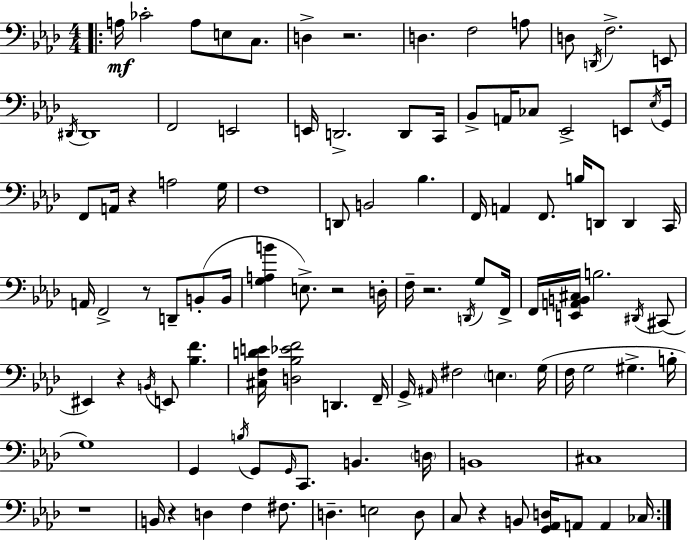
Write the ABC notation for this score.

X:1
T:
M:4/4
L:1/8
K:Fm clef=bass
|: !mf!=A,/2 ._C4 =A, =E, =C,3/2 | !accent!=D,2 z6 | =D,3 F,4 =A, | =D, {/=D,,/2} !accent!F,6 =E,, |
{/^D,,/2} ^D,,8 | F,,4 =E,,4 | =E,,/2 !accent!=D,,6 =D,, C,,/2 | !accent!B,, =A,,/2 _C, !accent!E,,4 =E,, {/_E,/2} G,,/2 |
F,, =A,,/2 z2 =A,4 G,/2 | F,8 | =D,, =B,,4 _B,3 | F,,/2 =A,,2 F,,3/2 =B,/2 =D,, =D,,2 C,,/2 |
=A,,/2 !accent!F,,4 z !tenuto!=D,, (.=B,, =B,,/2 | [G,=A,=B]2 !accent!=E,3/2) z4 .=D,/2 | !tenuto!F,/2 z6 {/=D,,/2} G, !accent!F,,/2 | F,,/2 [=E,,=A,,=B,,^C,]/2 =B,6 {/^D,,/2} (^C,, |
^E,,2) z2 {/=B,,/2} =E,, [_B,F]3 | [^C,F,=D=E]/2 [=D,B,_EF]4 =D,,3 !tenuto!F,,/2 | !accent!G,,/2 {^A,,/2} ^F,4 =E,3 (G,/2 | F,/2 G,4 !accent!^G,3 .=B,/2 |
G,8) | G,,2 {/=B,/2} G,, {G,,/2} C,,3/2 =B,,3 =D,/2 | =B,,8 | ^C,8 |
z8 | =B,,/2 z2 =D,2 F,2 ^F,3/2 | !tenuto!=D,3 =E,4 =D, | C, z2 =B,, [G,,A,,=D,]/2 =A,, =A,,2 _C,/2 :|